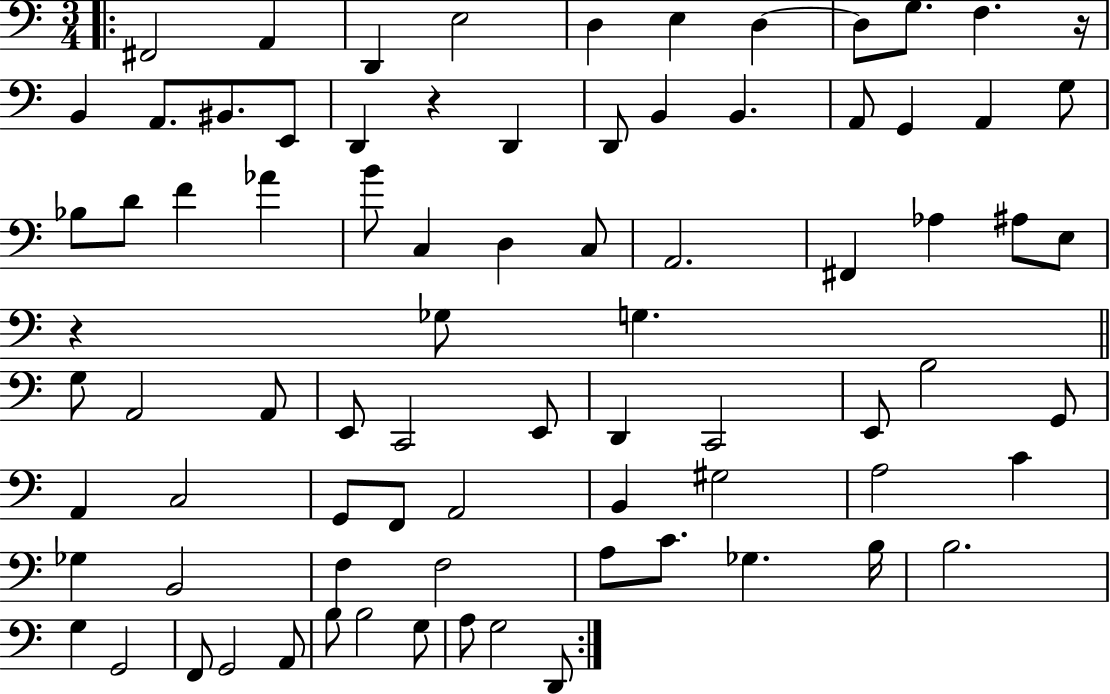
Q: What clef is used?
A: bass